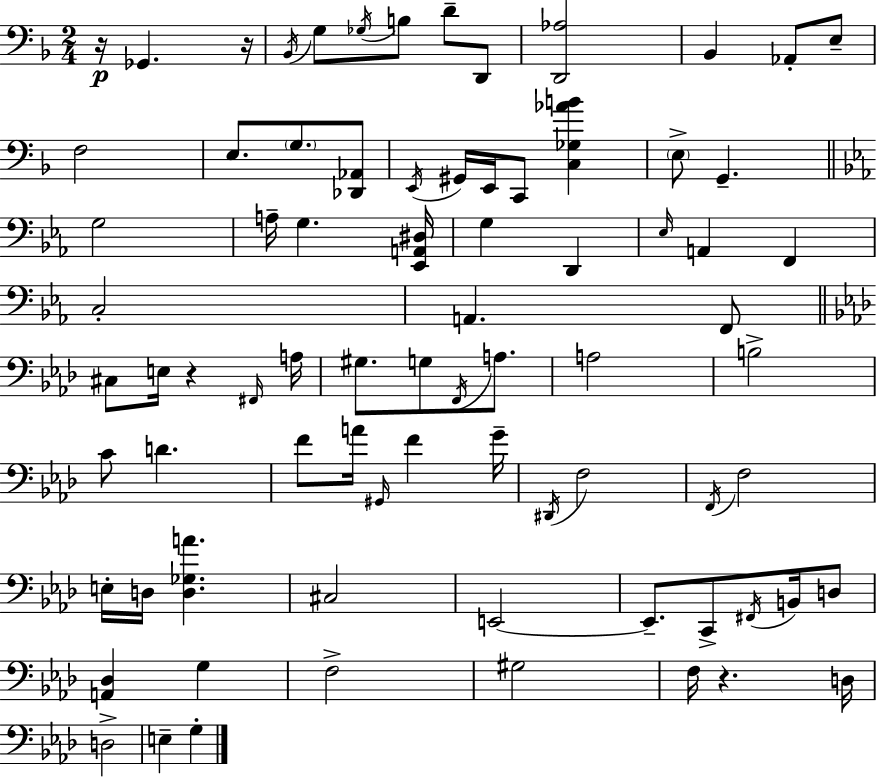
{
  \clef bass
  \numericTimeSignature
  \time 2/4
  \key d \minor
  r16\p ges,4. r16 | \acciaccatura { bes,16 } g8 \acciaccatura { ges16 } b8 d'8-- d,8 | <d, aes>2 | bes,4 aes,8-. e8-- | \break f2 | e8. \parenthesize g8. <des, aes,>8 | \acciaccatura { e,16 } gis,16 e,16 c,8 <c ges aes' b'>4 | \parenthesize e8-> g,4.-- | \break \bar "||" \break \key ees \major g2 | a16-- g4. <ees, a, dis>16 | g4 d,4 | \grace { ees16 } a,4 f,4 | \break c2-. | a,4. f,8 | \bar "||" \break \key aes \major cis8 e16 r4 \grace { fis,16 } a16 | gis8. g8 \acciaccatura { f,16 } a8. | a2 | b2-> | \break c'8 d'4. | f'8 a'16 \grace { gis,16 } f'4 g'16-- | \acciaccatura { dis,16 } f2 | \acciaccatura { f,16 } f2 | \break e16-. d16 <d ges a'>4. | cis2 | e,2~ | e,8.-- c,8-> \acciaccatura { fis,16 } b,16 d8 | \break <a, des>4 g4 | f2-> | gis2 | f16 r4. d16 | \break d2-> | e4-- g4-. | \bar "|."
}